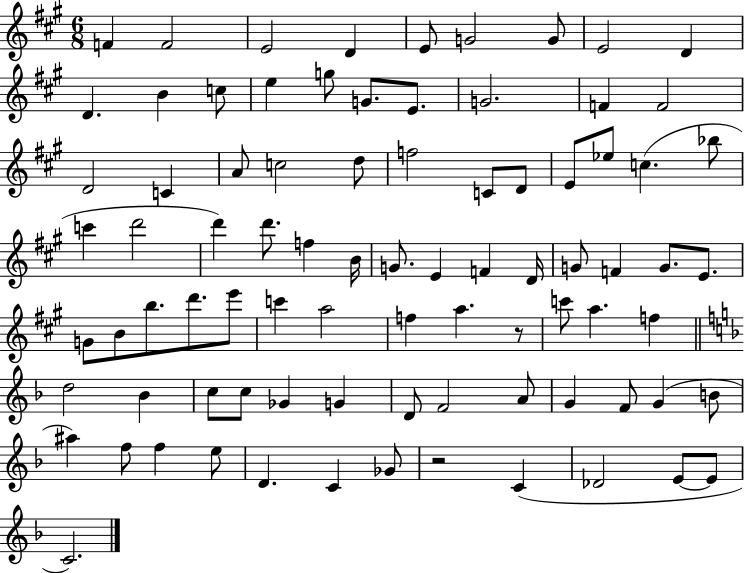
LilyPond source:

{
  \clef treble
  \numericTimeSignature
  \time 6/8
  \key a \major
  f'4 f'2 | e'2 d'4 | e'8 g'2 g'8 | e'2 d'4 | \break d'4. b'4 c''8 | e''4 g''8 g'8. e'8. | g'2. | f'4 f'2 | \break d'2 c'4 | a'8 c''2 d''8 | f''2 c'8 d'8 | e'8 ees''8 c''4.( bes''8 | \break c'''4 d'''2 | d'''4) d'''8. f''4 b'16 | g'8. e'4 f'4 d'16 | g'8 f'4 g'8. e'8. | \break g'8 b'8 b''8. d'''8. e'''8 | c'''4 a''2 | f''4 a''4. r8 | c'''8 a''4. f''4 | \break \bar "||" \break \key f \major d''2 bes'4 | c''8 c''8 ges'4 g'4 | d'8 f'2 a'8 | g'4 f'8 g'4( b'8 | \break ais''4) f''8 f''4 e''8 | d'4. c'4 ges'8 | r2 c'4( | des'2 e'8~ e'8 | \break c'2.) | \bar "|."
}